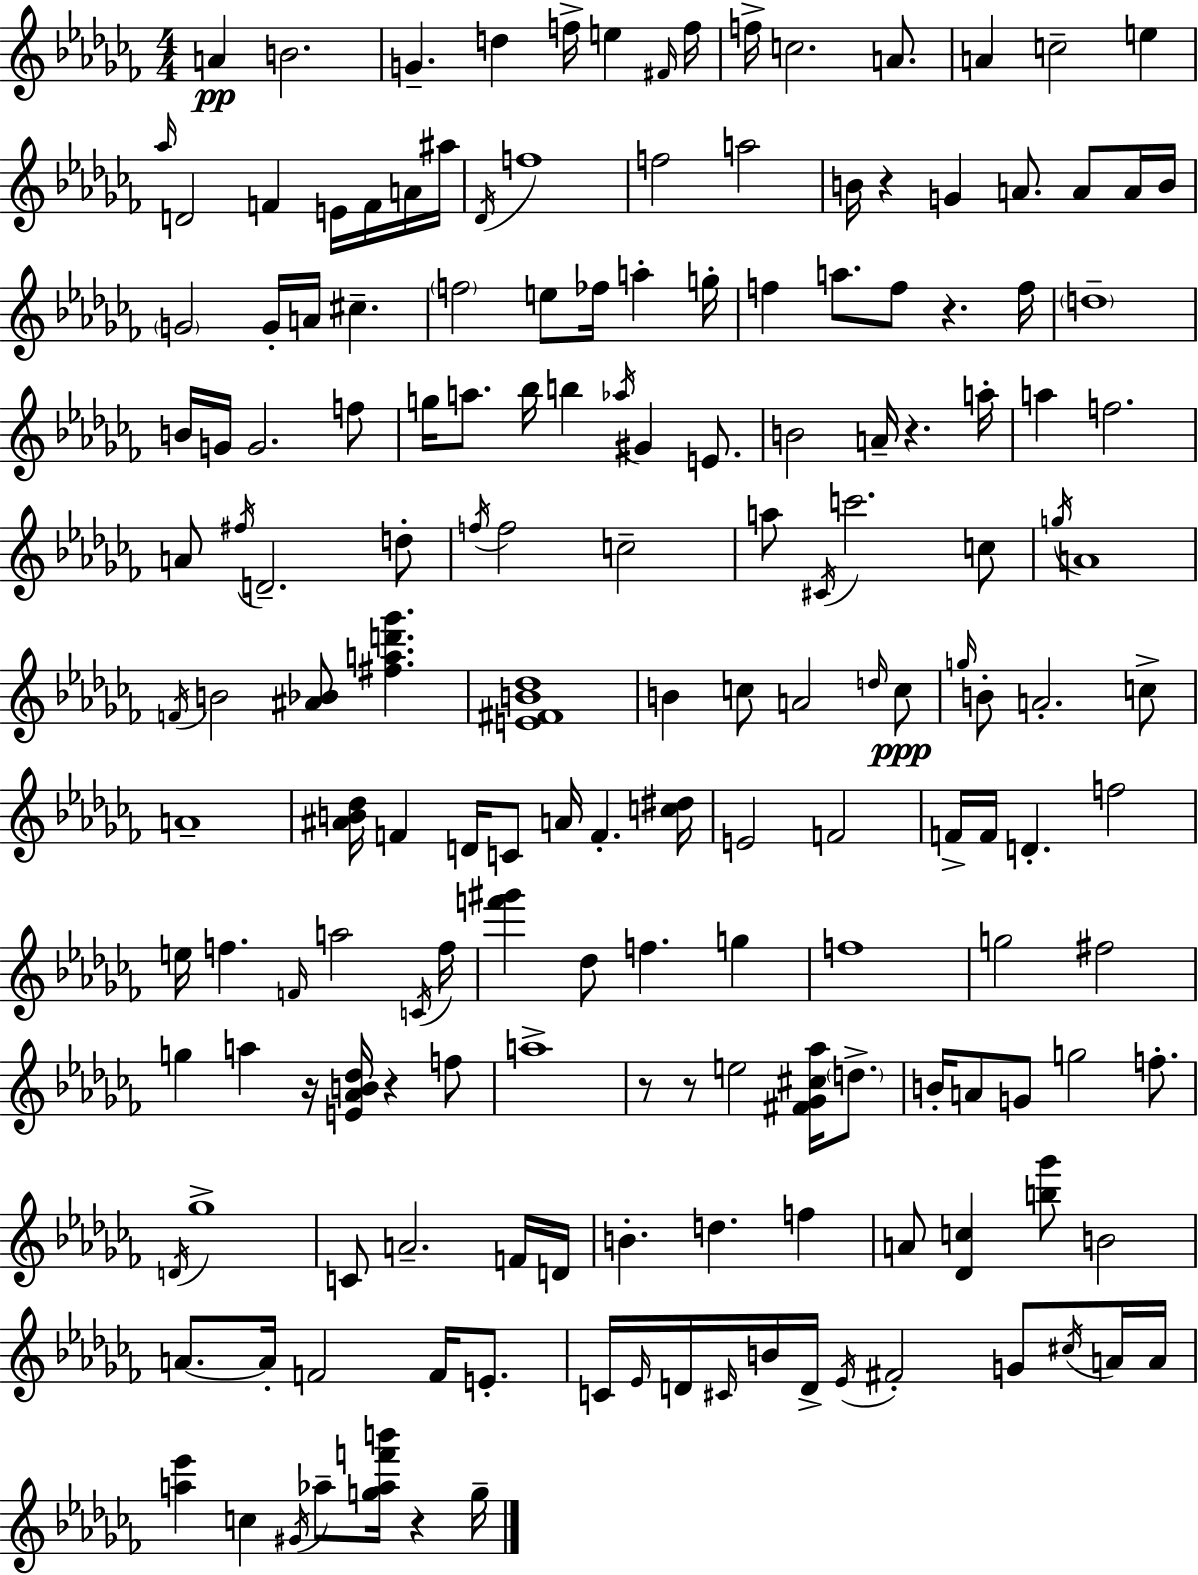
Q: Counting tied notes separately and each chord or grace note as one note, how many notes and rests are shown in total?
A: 172